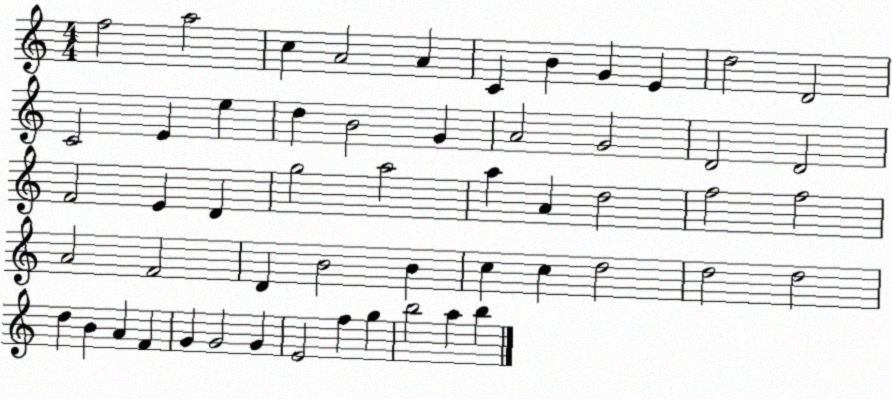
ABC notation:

X:1
T:
M:4/4
L:1/8
K:C
f4 a4 | c2 A4 A2 | C2 B2 G2 E2 | d4 D4 |
C4 E2 e2 | d2 B4 G2 | A4 G4 | D4 D4 |
F4 E2 D2 | g4 a4 | a2 A2 d4 | f4 f4 |
A4 F4 | D2 B4 B2 | c2 c2 d4 | d4 d4 |
d2 B2 A2 F2 | G2 G4 G2 | E4 f2 g2 | b4 a2 b2 |]